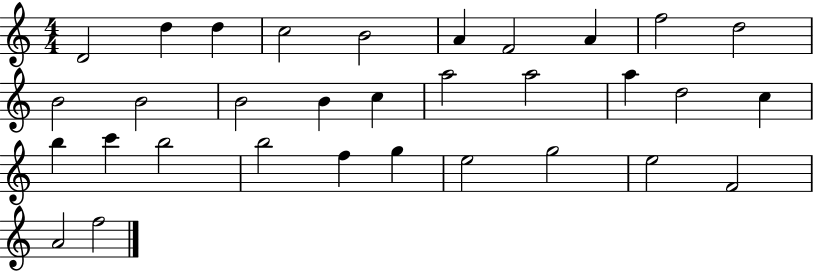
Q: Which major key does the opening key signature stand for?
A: C major